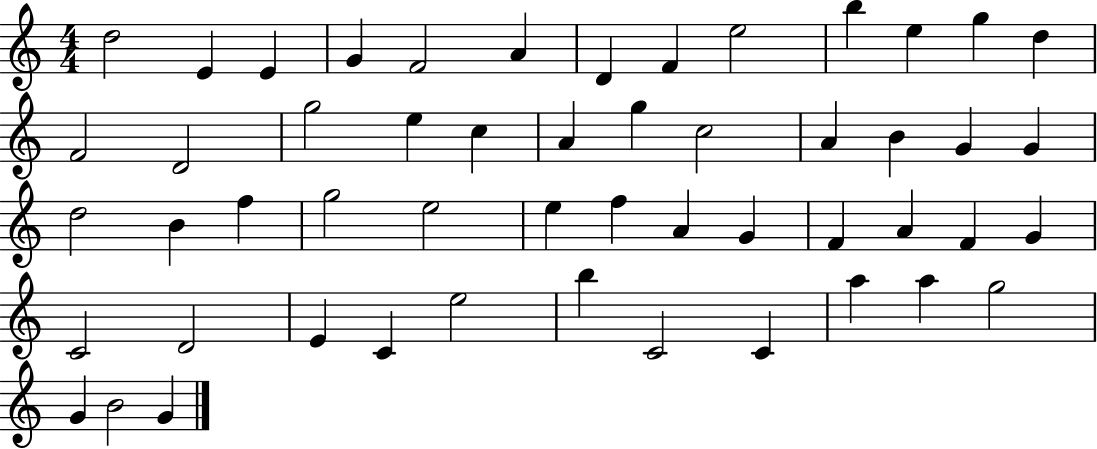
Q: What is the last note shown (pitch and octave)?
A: G4